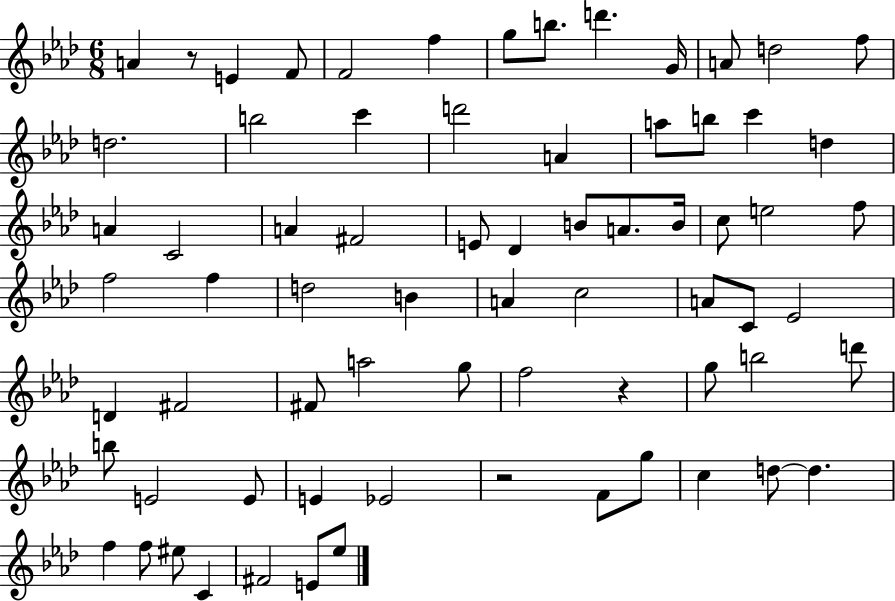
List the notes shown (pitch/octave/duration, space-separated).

A4/q R/e E4/q F4/e F4/h F5/q G5/e B5/e. D6/q. G4/s A4/e D5/h F5/e D5/h. B5/h C6/q D6/h A4/q A5/e B5/e C6/q D5/q A4/q C4/h A4/q F#4/h E4/e Db4/q B4/e A4/e. B4/s C5/e E5/h F5/e F5/h F5/q D5/h B4/q A4/q C5/h A4/e C4/e Eb4/h D4/q F#4/h F#4/e A5/h G5/e F5/h R/q G5/e B5/h D6/e B5/e E4/h E4/e E4/q Eb4/h R/h F4/e G5/e C5/q D5/e D5/q. F5/q F5/e E#5/e C4/q F#4/h E4/e Eb5/e